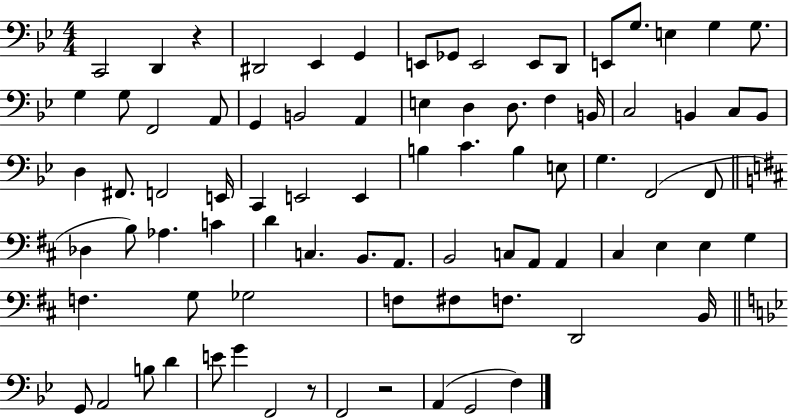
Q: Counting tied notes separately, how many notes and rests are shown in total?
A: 83